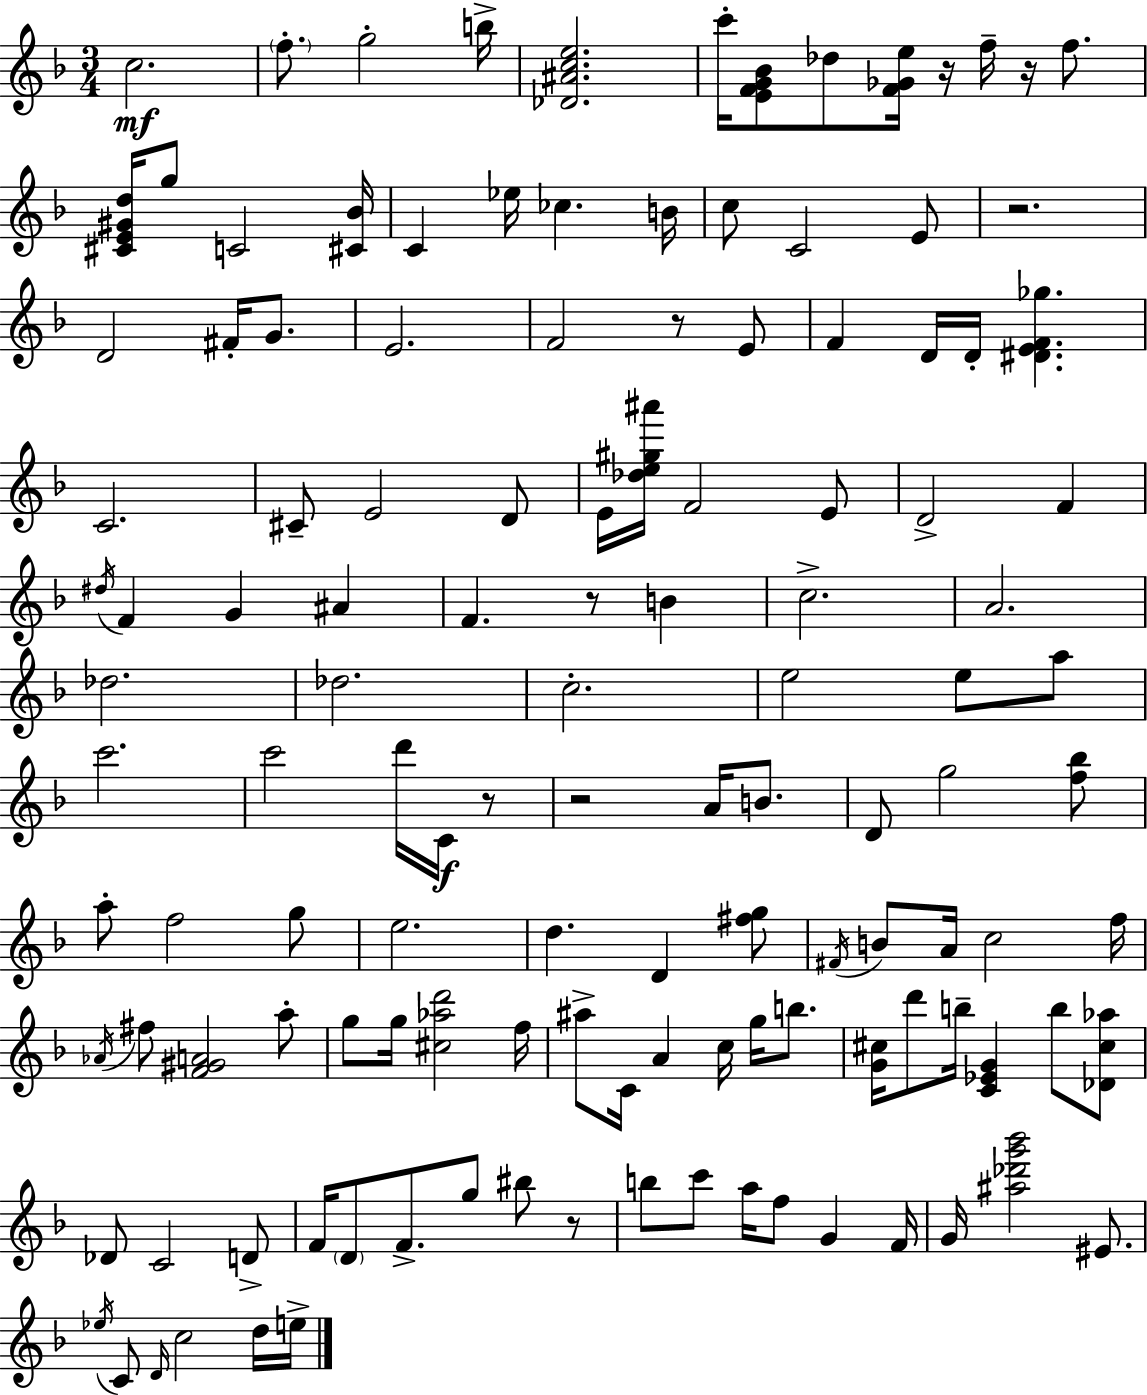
C5/h. F5/e. G5/h B5/s [Db4,A#4,C5,E5]/h. C6/s [E4,F4,G4,Bb4]/e Db5/e [F4,Gb4,E5]/s R/s F5/s R/s F5/e. [C#4,E4,G#4,D5]/s G5/e C4/h [C#4,Bb4]/s C4/q Eb5/s Cb5/q. B4/s C5/e C4/h E4/e R/h. D4/h F#4/s G4/e. E4/h. F4/h R/e E4/e F4/q D4/s D4/s [D#4,E4,F4,Gb5]/q. C4/h. C#4/e E4/h D4/e E4/s [Db5,E5,G#5,A#6]/s F4/h E4/e D4/h F4/q {D#5/s} F4/q G4/q A#4/q F4/q. R/e B4/q C5/h. A4/h. Db5/h. Db5/h. C5/h. E5/h E5/e A5/e C6/h. C6/h D6/s C4/s R/e R/h A4/s B4/e. D4/e G5/h [F5,Bb5]/e A5/e F5/h G5/e E5/h. D5/q. D4/q [F#5,G5]/e {F#4/s} B4/e A4/s C5/h F5/s {Ab4/s} F#5/e [F4,G#4,A4]/h A5/e G5/e G5/s [C#5,Ab5,D6]/h F5/s A#5/e C4/s A4/q C5/s G5/s B5/e. [G4,C#5]/s D6/e B5/s [C4,Eb4,G4]/q B5/e [Db4,C#5,Ab5]/e Db4/e C4/h D4/e F4/s D4/e F4/e. G5/e B#5/e R/e B5/e C6/e A5/s F5/e G4/q F4/s G4/s [A#5,Db6,G6,Bb6]/h E#4/e. {Eb5/s} C4/e {D4/s} C5/h D5/s E5/s